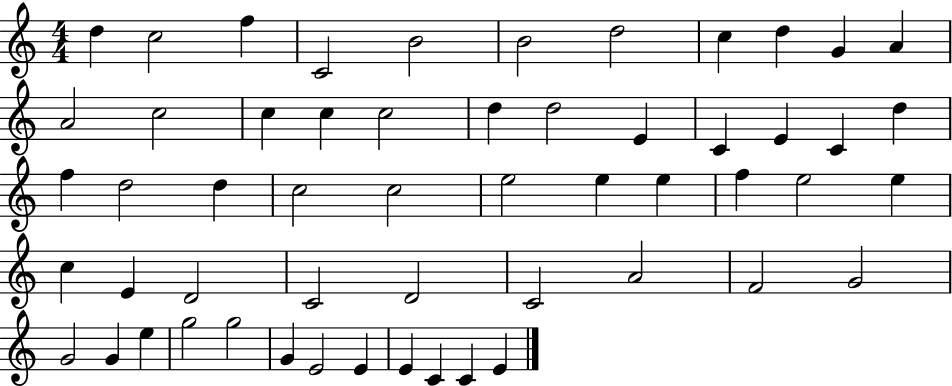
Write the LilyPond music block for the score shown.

{
  \clef treble
  \numericTimeSignature
  \time 4/4
  \key c \major
  d''4 c''2 f''4 | c'2 b'2 | b'2 d''2 | c''4 d''4 g'4 a'4 | \break a'2 c''2 | c''4 c''4 c''2 | d''4 d''2 e'4 | c'4 e'4 c'4 d''4 | \break f''4 d''2 d''4 | c''2 c''2 | e''2 e''4 e''4 | f''4 e''2 e''4 | \break c''4 e'4 d'2 | c'2 d'2 | c'2 a'2 | f'2 g'2 | \break g'2 g'4 e''4 | g''2 g''2 | g'4 e'2 e'4 | e'4 c'4 c'4 e'4 | \break \bar "|."
}